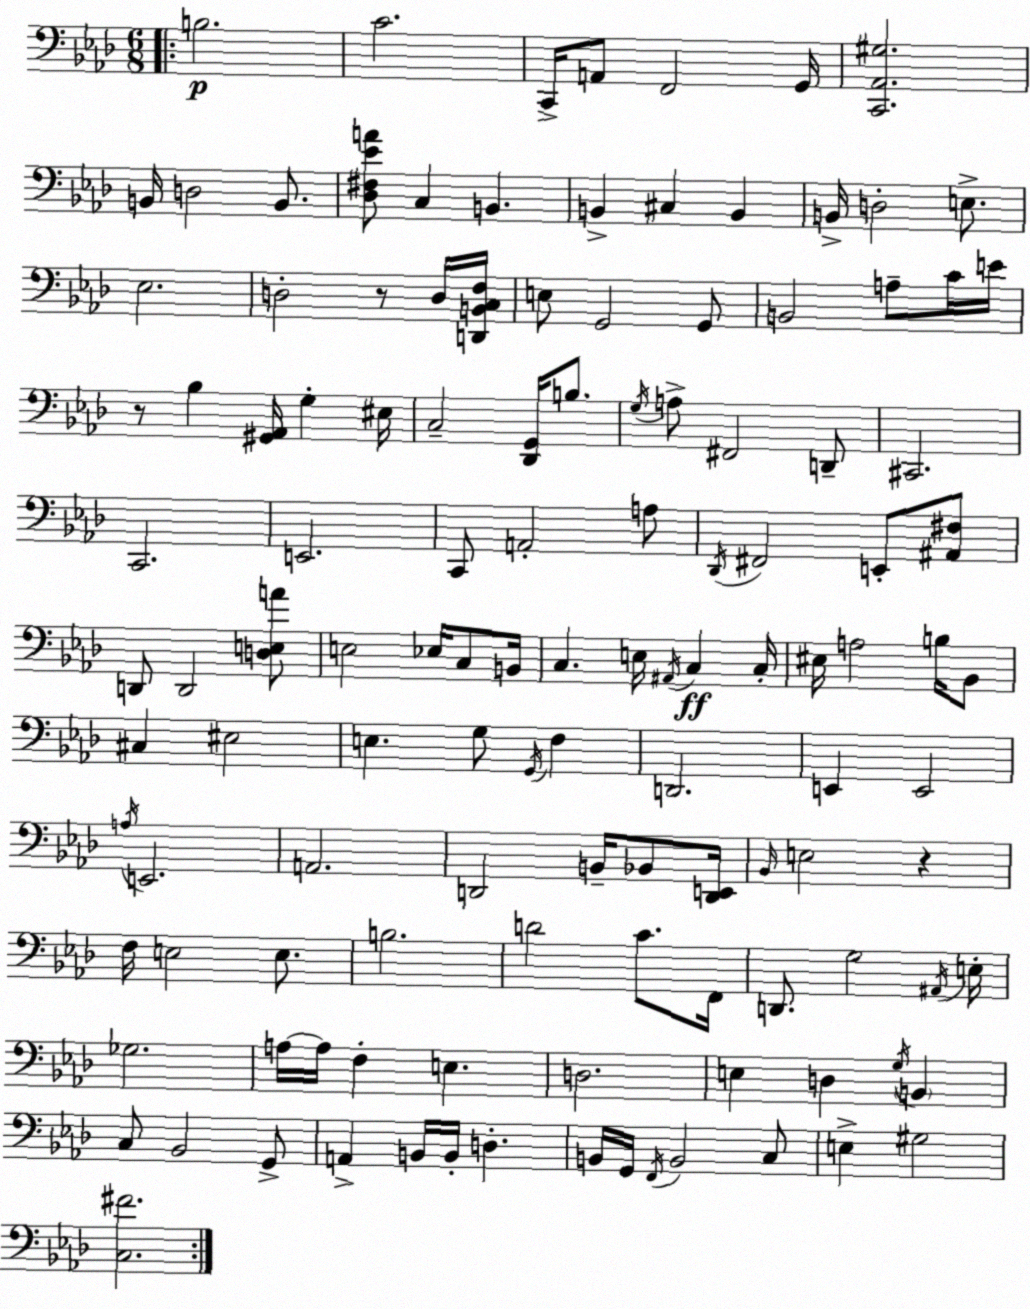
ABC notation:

X:1
T:
M:6/8
L:1/8
K:Fm clef=bass
|: !p!=B,6 | C6 | !accent!C,,/2 =A,, F,,4 G,,/2 | [C,,A,,^G,]6 |
=B,,/2 =D,4 =B,,3/2 | [D,^F,E=A] C,2 =B,,3 | !accent!=B,,2 ^C,2 =B,,2 | !accent!=B,,/2 .=D,4 !accent!=E,3/2 |
E,6 | .=D,4 z =D,/2 [=D,,=B,,C,F,]/2 | =E, G,,4 G,, | =B,,4 !tenuto!=A, C/2 =E/2 |
z B,2 [^G,,A,,]/2 .=G,2 ^E,/2 | !tenuto!C,4 [D,,G,,]/2 =B,3/2 | {/G,/2} !accent!=A, ^F,,4 !tenuto!=D,, | ^C,,6 |
C,,6 | =E,,6 | C,, .=A,,4 =A, | {/D,,/2} ^F,,4 .=E,, [^A,,^F,] |
=D,, =D,,4 [=D,=E,=A] | =E,4 _E,/2 C, =B,,/2 | C,3 =E,/2 {/^A,,/2} !ff!C,2 .C,/2 | ^E,/2 =A,4 =B,/2 _B,, |
^C,2 ^E,4 | =E,3 G, {/G,,/2} F,2 | =D,,6 | =E,,2 =E,,4 |
{/=A,/2} =E,,6 | =A,,6 | =D,,4 !tenuto!=B,,/2 _B,, [=D,,=E,,]/2 | {B,,/2} =E,4 z2 |
F,/2 =E,4 =E,3/2 | =B,6 | =D4 C3/2 F,,/2 | =D,,3/2 G,4 {/^A,,/2} .=E,/2 |
_G,6 | =A,/2- =A,/2 .F,2 =E,3 | =D,6 | =E,2 =D,2 {/G,/2} =B,,2 |
C, B,,4 !accent!G,, | !accent!=A,,2 =B,,/2 .=B,,/2 .=D,3 | =B,,/2 G,,/2 {/F,,/2} =B,,4 C, | !accent!=E,2 ^G,4 |
[C,^F]6 :|